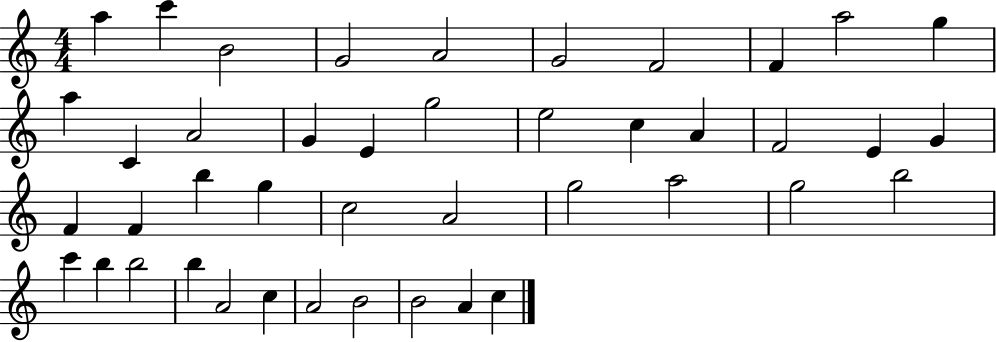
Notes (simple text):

A5/q C6/q B4/h G4/h A4/h G4/h F4/h F4/q A5/h G5/q A5/q C4/q A4/h G4/q E4/q G5/h E5/h C5/q A4/q F4/h E4/q G4/q F4/q F4/q B5/q G5/q C5/h A4/h G5/h A5/h G5/h B5/h C6/q B5/q B5/h B5/q A4/h C5/q A4/h B4/h B4/h A4/q C5/q